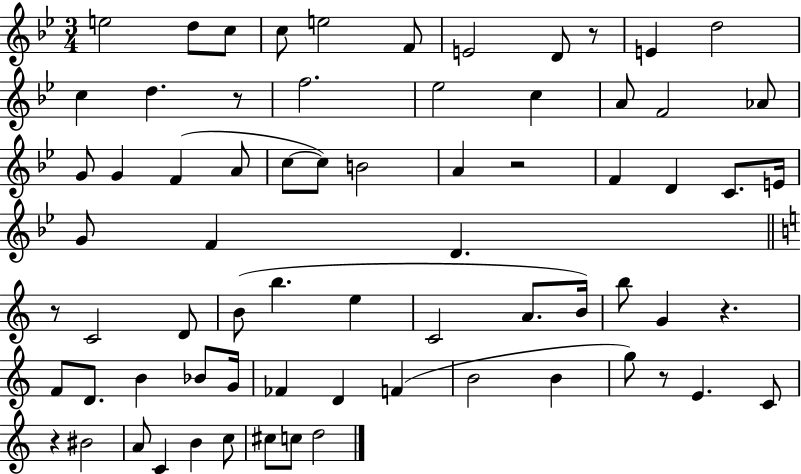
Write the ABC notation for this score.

X:1
T:
M:3/4
L:1/8
K:Bb
=e4 d c | c =e4 F | =E4 D z | =E2 d4 |
c2 d3 z | f6 | e4 c2 | A F4 _A |
G G2 (F2 A | c- c) =B4 | A2 z4 | F2 D2 C3/2 =E/2 |
G F2 D3 ||
K:Am
z C4 D | (B b3 e2 | C4 A3/2 B/2) | b G2 z3 |
F D3/2 B2 _B G/2 | _F2 D2 (=F2 | B4 B2 | g) z E3 C |
z2 ^B4 | A C2 B2 c | ^c =c d4 |]